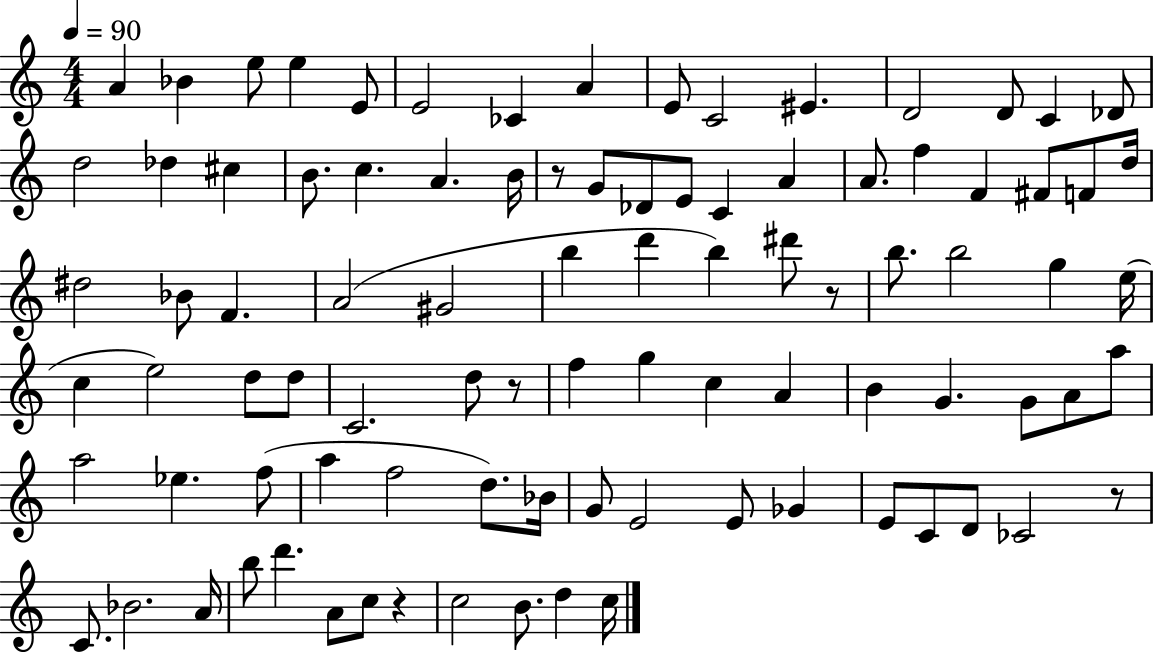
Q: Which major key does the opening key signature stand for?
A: C major